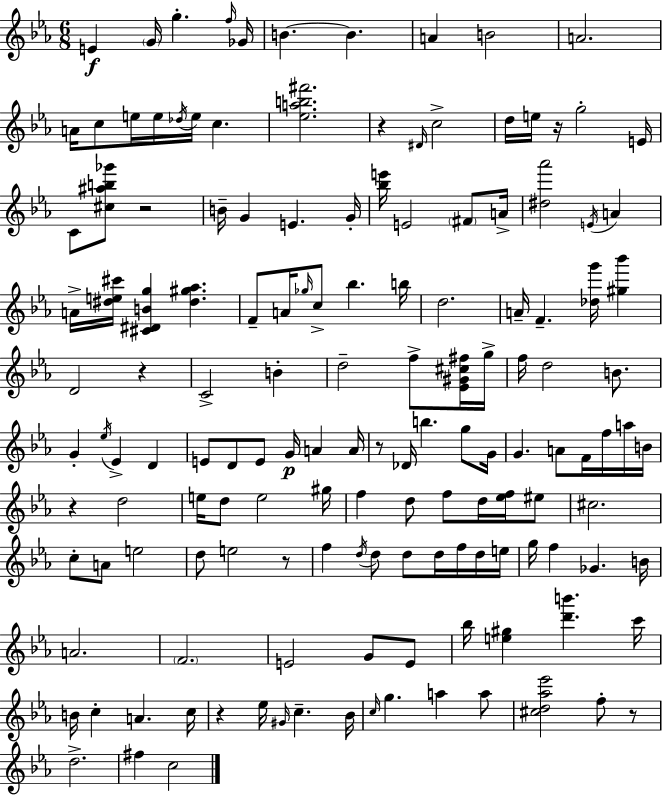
{
  \clef treble
  \numericTimeSignature
  \time 6/8
  \key c \minor
  e'4\f \parenthesize g'16 g''4.-. \grace { f''16 } ges'16 | b'4.~ b'4. | a'4 b'2 | a'2. | \break a'16 c''8 e''16 e''16 \acciaccatura { des''16 } e''16 c''4. | <ees'' a'' b'' fis'''>2. | r4 \grace { dis'16 } c''2-> | d''16 e''16 r16 g''2-. e'16 | \break c'8 <cis'' ais'' b'' ges'''>8 r2 | b'16-- g'4 e'4. g'16-. | <bes'' e'''>16 e'2 \parenthesize fis'8 a'16-> | <dis'' aes'''>2 \acciaccatura { e'16 } a'4 | \break a'16-> <dis'' e'' cis'''>16 <cis' dis' b' g''>4 <dis'' gis'' aes''>4. | f'8-- a'16 \grace { ges''16 } c''8-> bes''4. b''16 | d''2. | a'16-- f'4.-- <des'' g'''>16 <gis'' bes'''>4 | \break d'2 r4 | c'2-> b'4-. | d''2-- f''8-> <ees' gis' cis'' fis''>16 g''16-> | f''16 d''2 b'8. | \break g'4-. \acciaccatura { ees''16 } ees'4-> d'4 | e'8 d'8 e'8 g'16\p a'4 a'16 | r8 des'16 b''4. g''8 g'16 | g'4. a'8 f'16 f''16 a''16 b'16 | \break r4 d''2 | e''16 d''8 e''2 gis''16 | f''4 d''8 f''8 d''16 <ees'' f''>16 eis''8 | cis''2. | \break c''8-. a'8 e''2 | d''8 e''2 r8 | f''4 \acciaccatura { d''16 } d''8 d''8 d''16 f''16 d''16 e''16 | g''16 f''4 ges'4. b'16 | \break a'2. | \parenthesize f'2. | e'2 g'8 e'8 | bes''16 <e'' gis''>4 <d''' b'''>4. c'''16 | \break b'16 c''4-. a'4. c''16 | r4 ees''16 \grace { gis'16 } c''4.-- bes'16 | \grace { c''16 } g''4. a''4 a''8 | <cis'' d'' aes'' ees'''>2 f''8-. r8 | \break d''2.-> | fis''4 c''2 | \bar "|."
}